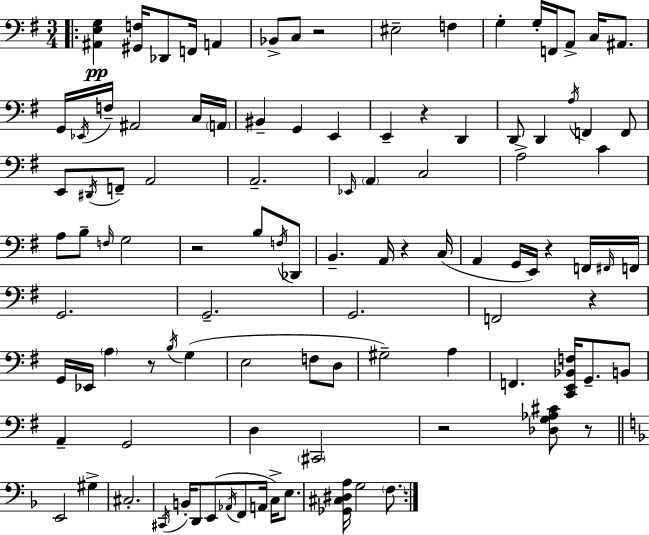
[A#2,E3,G3]/q [G#2,F3]/s Db2/e F2/s A2/q Bb2/e C3/e R/h E#3/h F3/q G3/q G3/s F2/s A2/e C3/s A#2/e. G2/s {Eb2/s} F3/s A#2/h C3/s A2/s B#2/q G2/q E2/q E2/q R/q D2/q D2/e D2/q {A3/s} F2/q F2/e E2/e {D#2/s} F2/e A2/h A2/h. {Eb2/s} A2/q C3/h A3/h C4/q A3/e B3/e {F3/s} G3/h R/h B3/e {F3/s} Db2/e B2/q. A2/s R/q C3/s A2/q G2/s E2/s R/q F2/s {F#2/s} F2/s G2/h. G2/h. G2/h. F2/h R/q G2/s Eb2/s A3/q R/e {B3/s} G3/q E3/h F3/e D3/e G#3/h A3/q F2/q. [C2,E2,Bb2,F3]/s G2/e. B2/e A2/q G2/h D3/q C#2/h R/h [Db3,G3,Ab3,C#4]/e R/e E2/h G#3/q C#3/h. {C#2/s} B2/s D2/e E2/e {Ab2/s} F2/e A2/s C3/s E3/e. [Gb2,C#3,D#3,A3]/s G3/h F3/e.